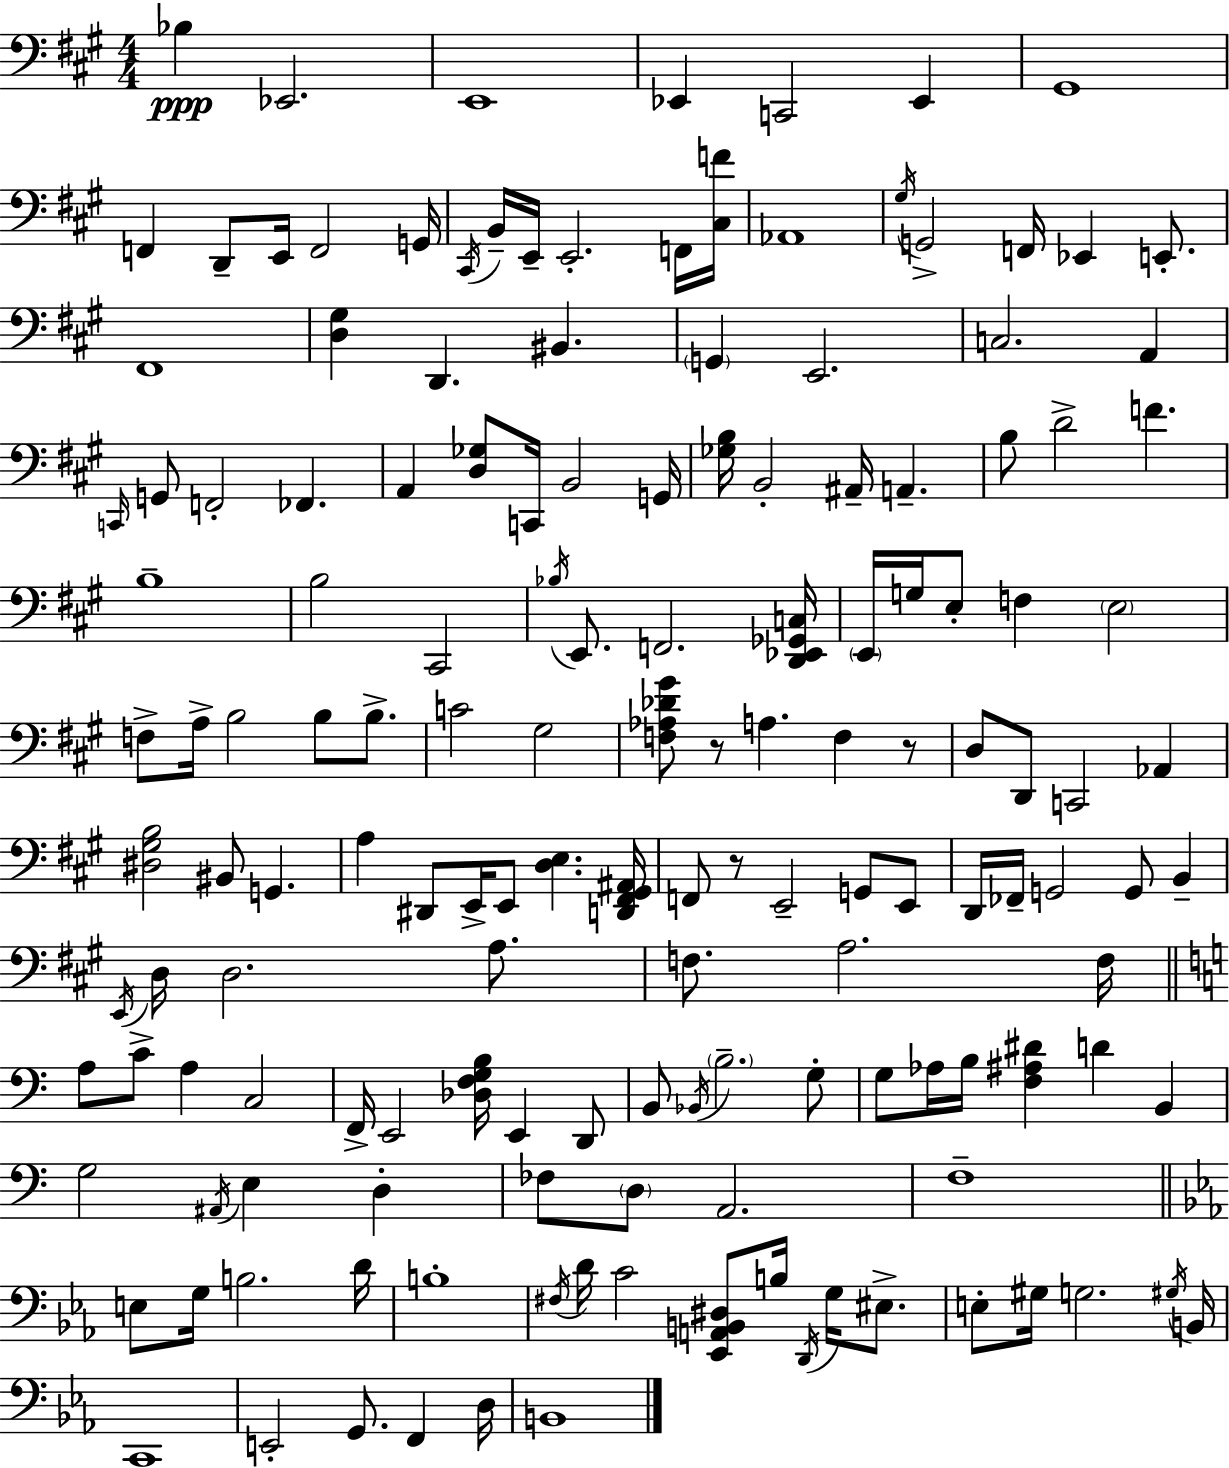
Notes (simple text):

Bb3/q Eb2/h. E2/w Eb2/q C2/h Eb2/q G#2/w F2/q D2/e E2/s F2/h G2/s {C#2/s} B2/s E2/s E2/h. F2/s [C#3,F4]/s Ab2/w {G#3/s} G2/h F2/s Eb2/q E2/e. F#2/w [D3,G#3]/q D2/q. B#2/q. G2/q E2/h. C3/h. A2/q {C2/s} G2/e F2/h Fb2/q. A2/q [D3,Gb3]/e C2/s B2/h G2/s [Gb3,B3]/s B2/h A#2/s A2/q. B3/e D4/h F4/q. B3/w B3/h C#2/h {Bb3/s} E2/e. F2/h. [D2,Eb2,Gb2,C3]/s E2/s G3/s E3/e F3/q E3/h F3/e A3/s B3/h B3/e B3/e. C4/h G#3/h [F3,Ab3,Db4,G#4]/e R/e A3/q. F3/q R/e D3/e D2/e C2/h Ab2/q [D#3,G#3,B3]/h B#2/e G2/q. A3/q D#2/e E2/s E2/e [D3,E3]/q. [D2,F#2,G#2,A#2]/s F2/e R/e E2/h G2/e E2/e D2/s Fb2/s G2/h G2/e B2/q {E2/s} D3/s D3/h. A3/e. F3/e. A3/h. F3/s A3/e C4/e A3/q C3/h F2/s E2/h [Db3,F3,G3,B3]/s E2/q D2/e B2/e {Bb2/s} B3/h. G3/e G3/e Ab3/s B3/s [F3,A#3,D#4]/q D4/q B2/q G3/h {A#2/s} E3/q D3/q Fb3/e D3/e A2/h. F3/w E3/e G3/s B3/h. D4/s B3/w {F#3/s} D4/s C4/h [Eb2,A2,B2,D#3]/e B3/s {D2/s} G3/s E#3/e. E3/e G#3/s G3/h. {G#3/s} B2/s C2/w E2/h G2/e. F2/q D3/s B2/w